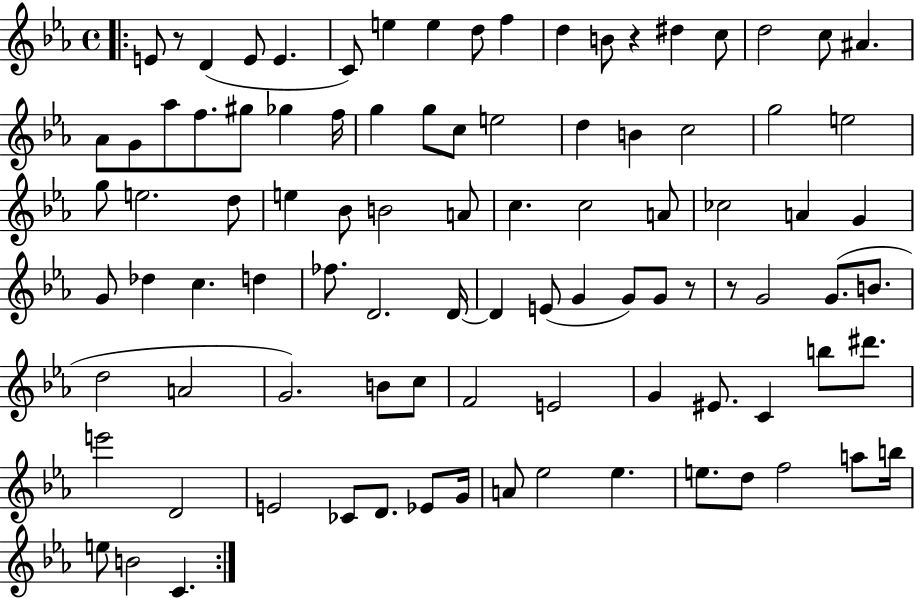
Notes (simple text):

E4/e R/e D4/q E4/e E4/q. C4/e E5/q E5/q D5/e F5/q D5/q B4/e R/q D#5/q C5/e D5/h C5/e A#4/q. Ab4/e G4/e Ab5/e F5/e. G#5/e Gb5/q F5/s G5/q G5/e C5/e E5/h D5/q B4/q C5/h G5/h E5/h G5/e E5/h. D5/e E5/q Bb4/e B4/h A4/e C5/q. C5/h A4/e Cb5/h A4/q G4/q G4/e Db5/q C5/q. D5/q Fb5/e. D4/h. D4/s D4/q E4/e G4/q G4/e G4/e R/e R/e G4/h G4/e. B4/e. D5/h A4/h G4/h. B4/e C5/e F4/h E4/h G4/q E#4/e. C4/q B5/e D#6/e. E6/h D4/h E4/h Cb4/e D4/e. Eb4/e G4/s A4/e Eb5/h Eb5/q. E5/e. D5/e F5/h A5/e B5/s E5/e B4/h C4/q.